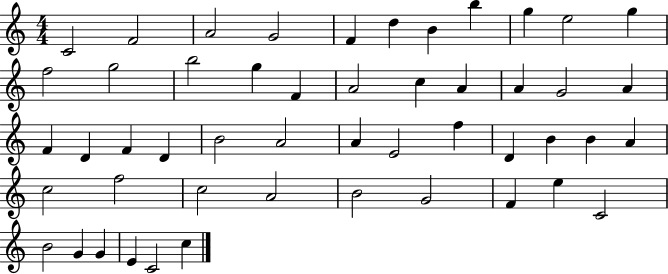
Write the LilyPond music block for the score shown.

{
  \clef treble
  \numericTimeSignature
  \time 4/4
  \key c \major
  c'2 f'2 | a'2 g'2 | f'4 d''4 b'4 b''4 | g''4 e''2 g''4 | \break f''2 g''2 | b''2 g''4 f'4 | a'2 c''4 a'4 | a'4 g'2 a'4 | \break f'4 d'4 f'4 d'4 | b'2 a'2 | a'4 e'2 f''4 | d'4 b'4 b'4 a'4 | \break c''2 f''2 | c''2 a'2 | b'2 g'2 | f'4 e''4 c'2 | \break b'2 g'4 g'4 | e'4 c'2 c''4 | \bar "|."
}